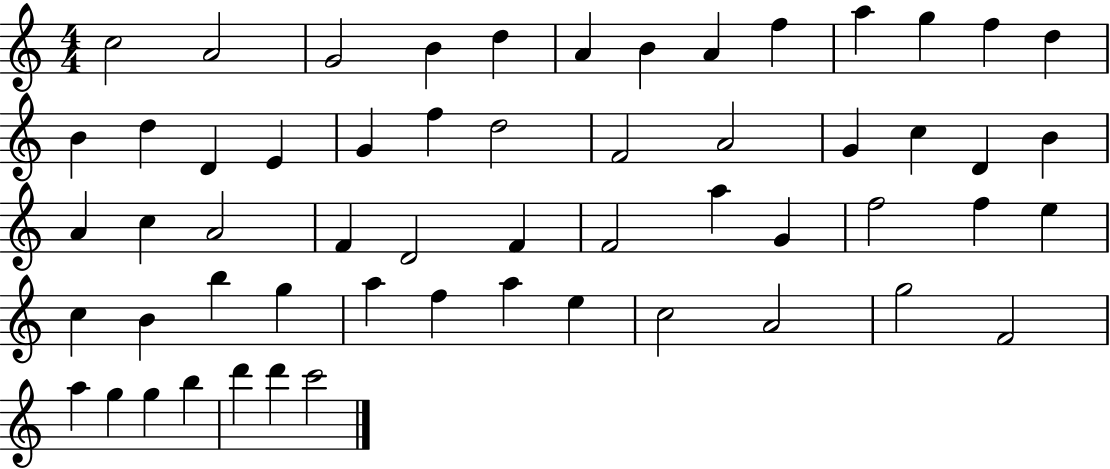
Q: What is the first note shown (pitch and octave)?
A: C5